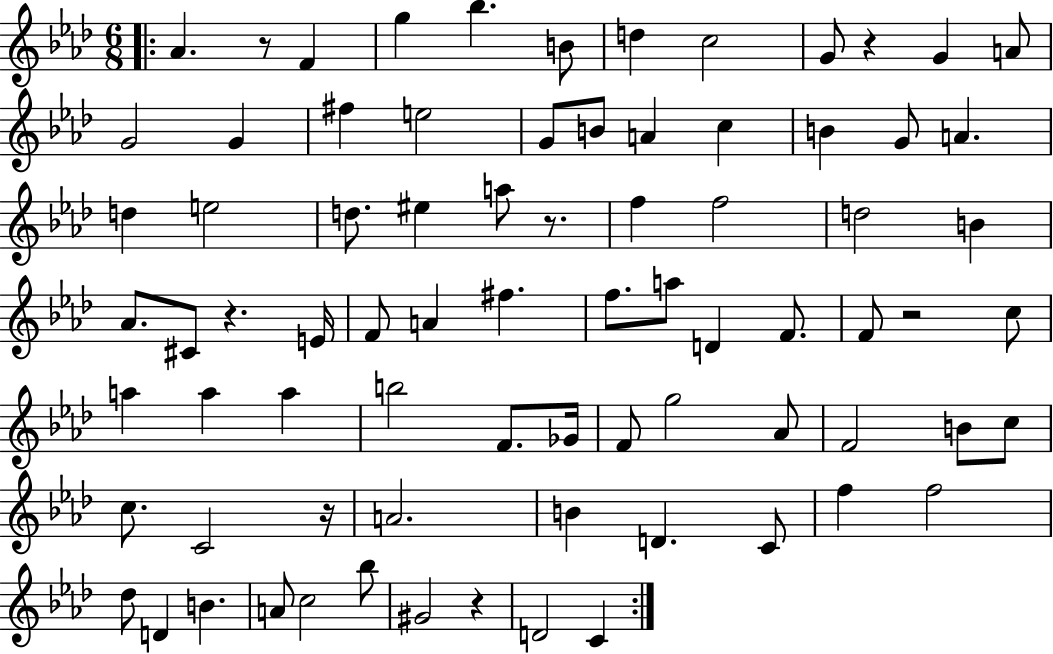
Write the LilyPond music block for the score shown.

{
  \clef treble
  \numericTimeSignature
  \time 6/8
  \key aes \major
  \repeat volta 2 { \bar ".|:" aes'4. r8 f'4 | g''4 bes''4. b'8 | d''4 c''2 | g'8 r4 g'4 a'8 | \break g'2 g'4 | fis''4 e''2 | g'8 b'8 a'4 c''4 | b'4 g'8 a'4. | \break d''4 e''2 | d''8. eis''4 a''8 r8. | f''4 f''2 | d''2 b'4 | \break aes'8. cis'8 r4. e'16 | f'8 a'4 fis''4. | f''8. a''8 d'4 f'8. | f'8 r2 c''8 | \break a''4 a''4 a''4 | b''2 f'8. ges'16 | f'8 g''2 aes'8 | f'2 b'8 c''8 | \break c''8. c'2 r16 | a'2. | b'4 d'4. c'8 | f''4 f''2 | \break des''8 d'4 b'4. | a'8 c''2 bes''8 | gis'2 r4 | d'2 c'4 | \break }
}